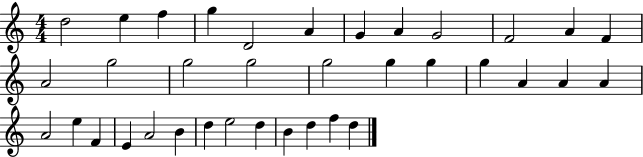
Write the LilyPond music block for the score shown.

{
  \clef treble
  \numericTimeSignature
  \time 4/4
  \key c \major
  d''2 e''4 f''4 | g''4 d'2 a'4 | g'4 a'4 g'2 | f'2 a'4 f'4 | \break a'2 g''2 | g''2 g''2 | g''2 g''4 g''4 | g''4 a'4 a'4 a'4 | \break a'2 e''4 f'4 | e'4 a'2 b'4 | d''4 e''2 d''4 | b'4 d''4 f''4 d''4 | \break \bar "|."
}